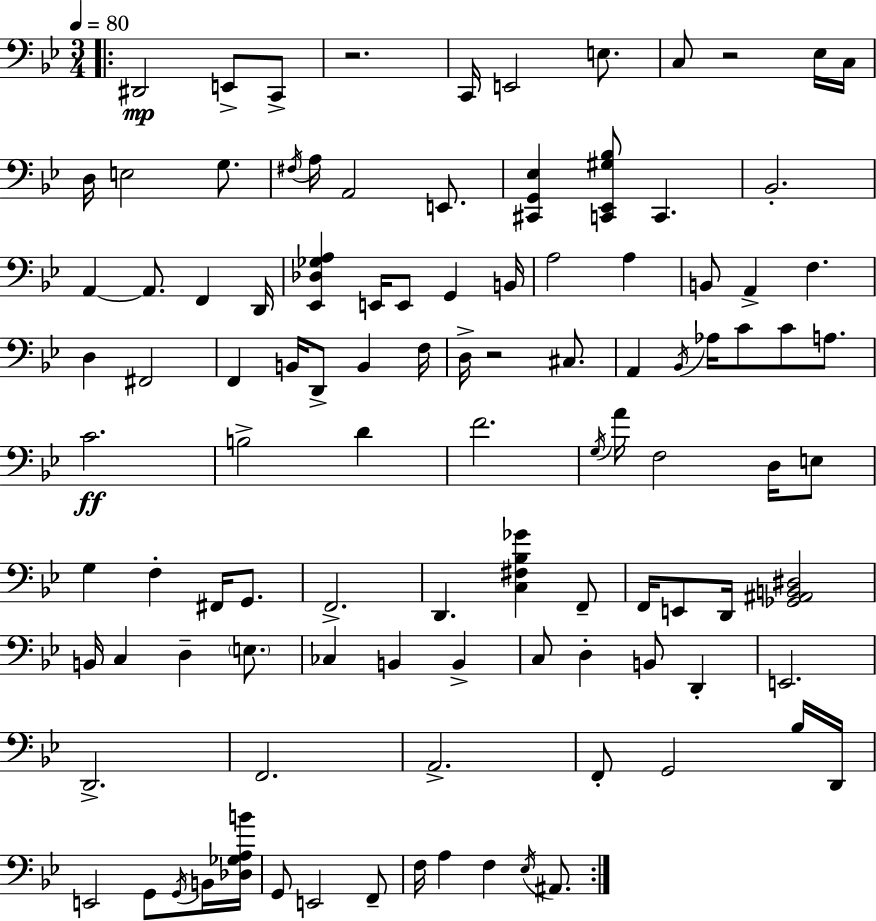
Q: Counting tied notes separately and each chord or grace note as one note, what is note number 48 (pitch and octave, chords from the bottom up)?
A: C4